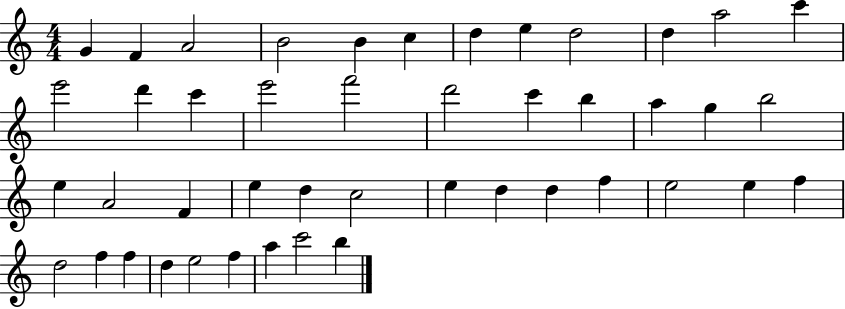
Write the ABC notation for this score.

X:1
T:
M:4/4
L:1/8
K:C
G2 F2 A4 | B4 B2 c2 | d2 e2 d4 | d2 a4 c'2 |
e'4 d'2 c'2 | e'4 f'4 | d'4 c'2 b2 | a2 g2 b4 |
e2 A4 F2 | e2 d2 c4 | e2 d2 d2 f2 | e4 e2 f2 |
d4 f2 f2 | d2 e4 f2 | a2 c'4 b2 |]